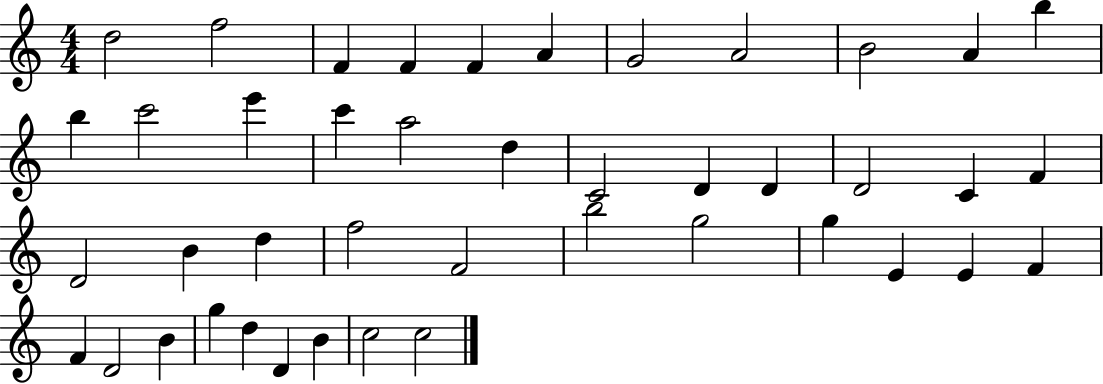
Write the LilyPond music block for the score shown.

{
  \clef treble
  \numericTimeSignature
  \time 4/4
  \key c \major
  d''2 f''2 | f'4 f'4 f'4 a'4 | g'2 a'2 | b'2 a'4 b''4 | \break b''4 c'''2 e'''4 | c'''4 a''2 d''4 | c'2 d'4 d'4 | d'2 c'4 f'4 | \break d'2 b'4 d''4 | f''2 f'2 | b''2 g''2 | g''4 e'4 e'4 f'4 | \break f'4 d'2 b'4 | g''4 d''4 d'4 b'4 | c''2 c''2 | \bar "|."
}